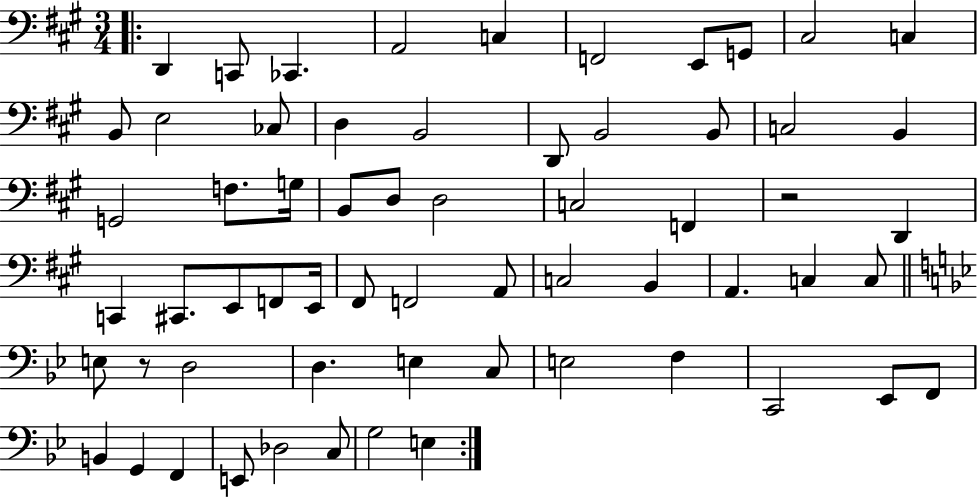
{
  \clef bass
  \numericTimeSignature
  \time 3/4
  \key a \major
  \repeat volta 2 { \bar ".|:" d,4 c,8 ces,4. | a,2 c4 | f,2 e,8 g,8 | cis2 c4 | \break b,8 e2 ces8 | d4 b,2 | d,8 b,2 b,8 | c2 b,4 | \break g,2 f8. g16 | b,8 d8 d2 | c2 f,4 | r2 d,4 | \break c,4 cis,8. e,8 f,8 e,16 | fis,8 f,2 a,8 | c2 b,4 | a,4. c4 c8 | \break \bar "||" \break \key g \minor e8 r8 d2 | d4. e4 c8 | e2 f4 | c,2 ees,8 f,8 | \break b,4 g,4 f,4 | e,8 des2 c8 | g2 e4 | }
}